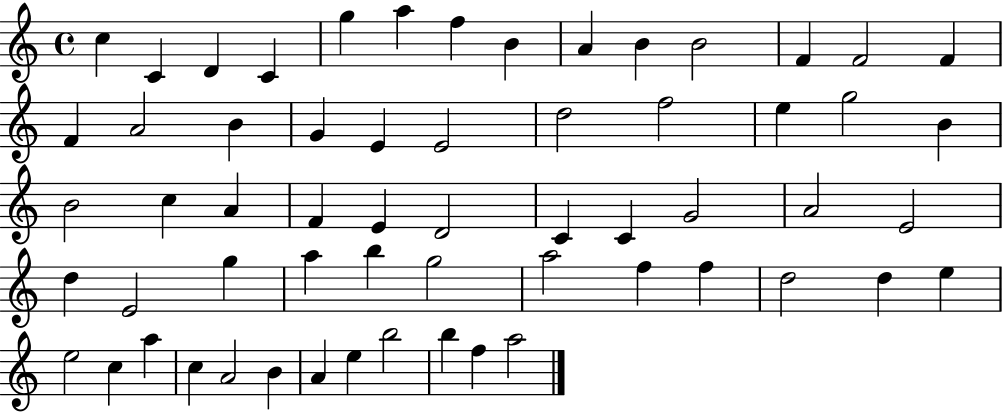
{
  \clef treble
  \time 4/4
  \defaultTimeSignature
  \key c \major
  c''4 c'4 d'4 c'4 | g''4 a''4 f''4 b'4 | a'4 b'4 b'2 | f'4 f'2 f'4 | \break f'4 a'2 b'4 | g'4 e'4 e'2 | d''2 f''2 | e''4 g''2 b'4 | \break b'2 c''4 a'4 | f'4 e'4 d'2 | c'4 c'4 g'2 | a'2 e'2 | \break d''4 e'2 g''4 | a''4 b''4 g''2 | a''2 f''4 f''4 | d''2 d''4 e''4 | \break e''2 c''4 a''4 | c''4 a'2 b'4 | a'4 e''4 b''2 | b''4 f''4 a''2 | \break \bar "|."
}